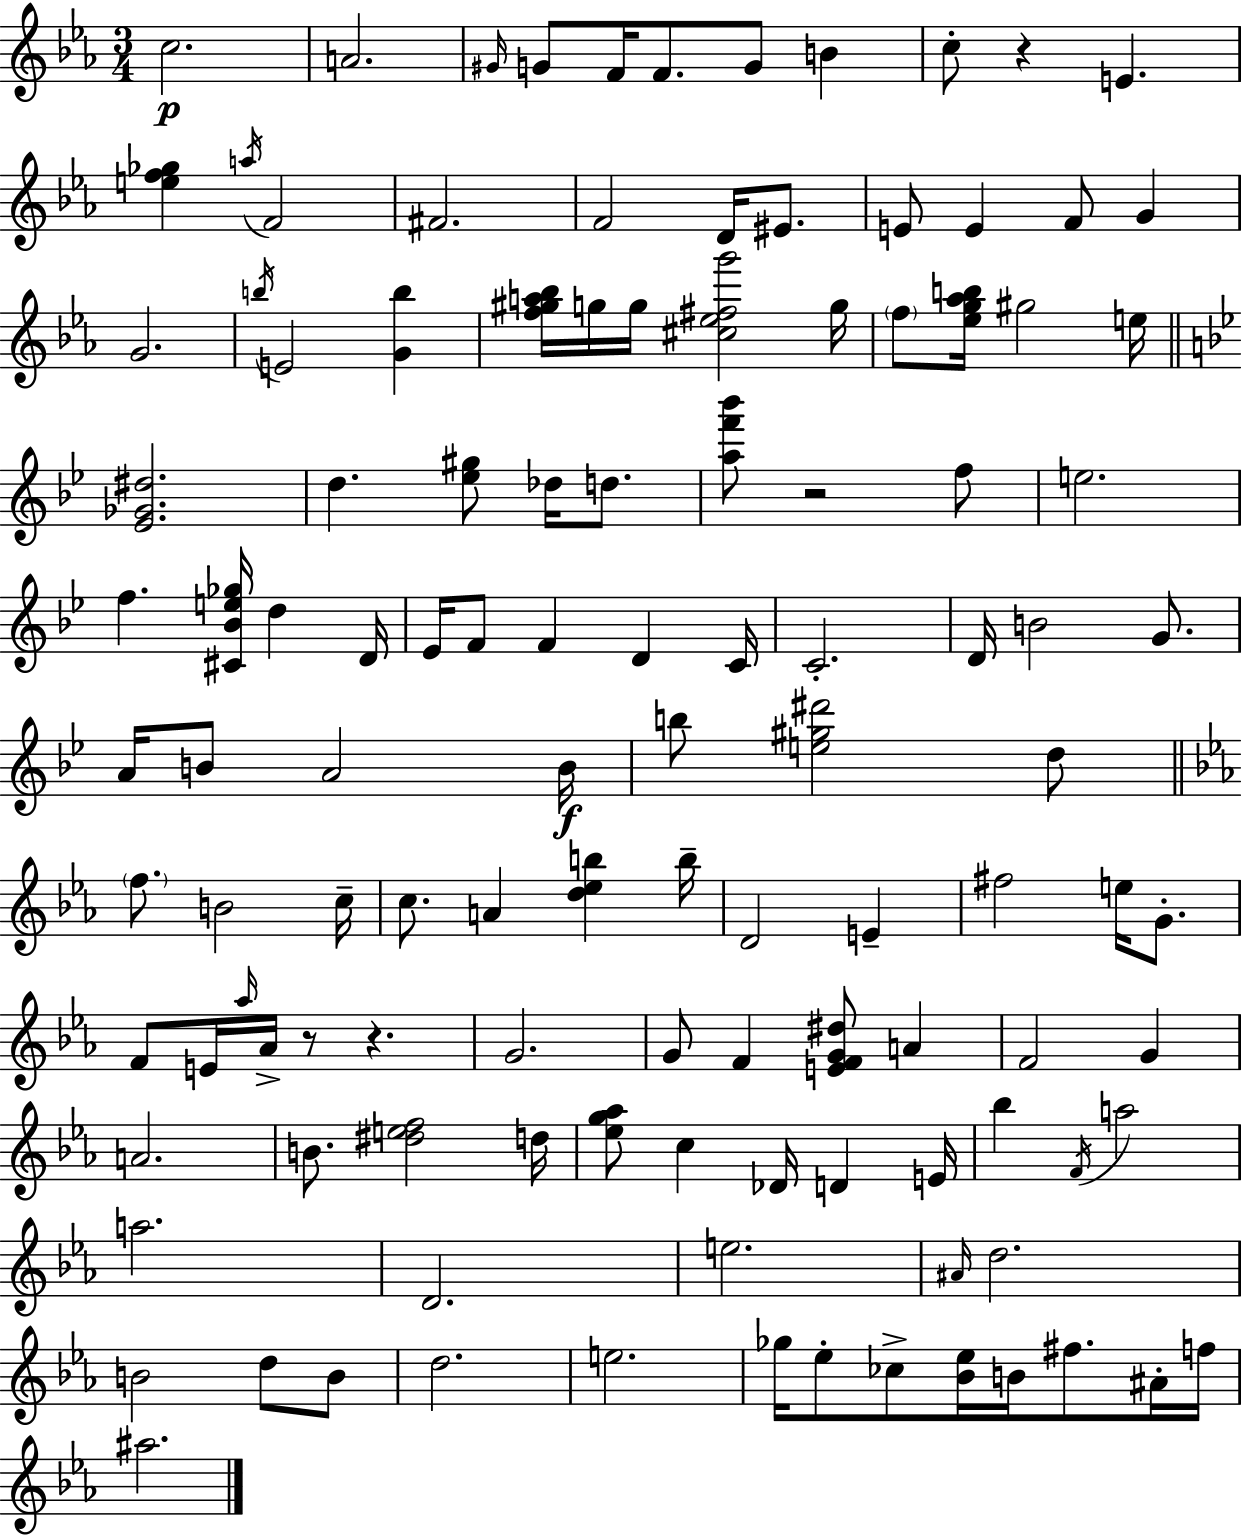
{
  \clef treble
  \numericTimeSignature
  \time 3/4
  \key ees \major
  c''2.\p | a'2. | \grace { gis'16 } g'8 f'16 f'8. g'8 b'4 | c''8-. r4 e'4. | \break <e'' f'' ges''>4 \acciaccatura { a''16 } f'2 | fis'2. | f'2 d'16 eis'8. | e'8 e'4 f'8 g'4 | \break g'2. | \acciaccatura { b''16 } e'2 <g' b''>4 | <f'' gis'' a'' bes''>16 g''16 g''16 <cis'' ees'' fis'' g'''>2 g''16 | \parenthesize f''8 <ees'' g'' aes'' b''>16 gis''2 e''16 | \break \bar "||" \break \key bes \major <ees' ges' dis''>2. | d''4. <ees'' gis''>8 des''16 d''8. | <a'' f''' bes'''>8 r2 f''8 | e''2. | \break f''4. <cis' bes' e'' ges''>16 d''4 d'16 | ees'16 f'8 f'4 d'4 c'16 | c'2.-. | d'16 b'2 g'8. | \break a'16 b'8 a'2 b'16\f | b''8 <e'' gis'' dis'''>2 d''8 | \bar "||" \break \key c \minor \parenthesize f''8. b'2 c''16-- | c''8. a'4 <d'' ees'' b''>4 b''16-- | d'2 e'4-- | fis''2 e''16 g'8.-. | \break f'8 e'16 \grace { aes''16 } aes'16-> r8 r4. | g'2. | g'8 f'4 <e' f' g' dis''>8 a'4 | f'2 g'4 | \break a'2. | b'8. <dis'' e'' f''>2 d''16 | <ees'' g'' aes''>8 c''4 des'16 d'4 e'16 | bes''4 \acciaccatura { f'16 } a''2 | \break a''2. | d'2. | e''2. | \grace { ais'16 } d''2. | \break b'2 d''8 b'8 | d''2. | e''2. | ges''16 ees''8-. ces''8-> <bes' ees''>16 b'16 fis''8. ais'16-. f''16 | \break ais''2. | \bar "|."
}